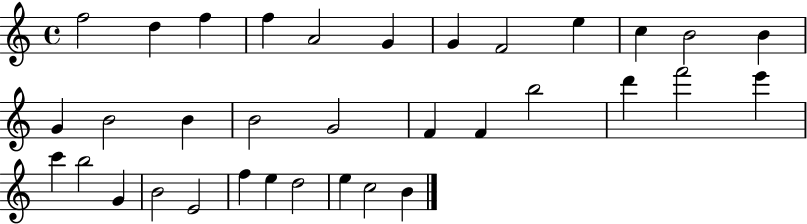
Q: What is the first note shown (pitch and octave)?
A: F5